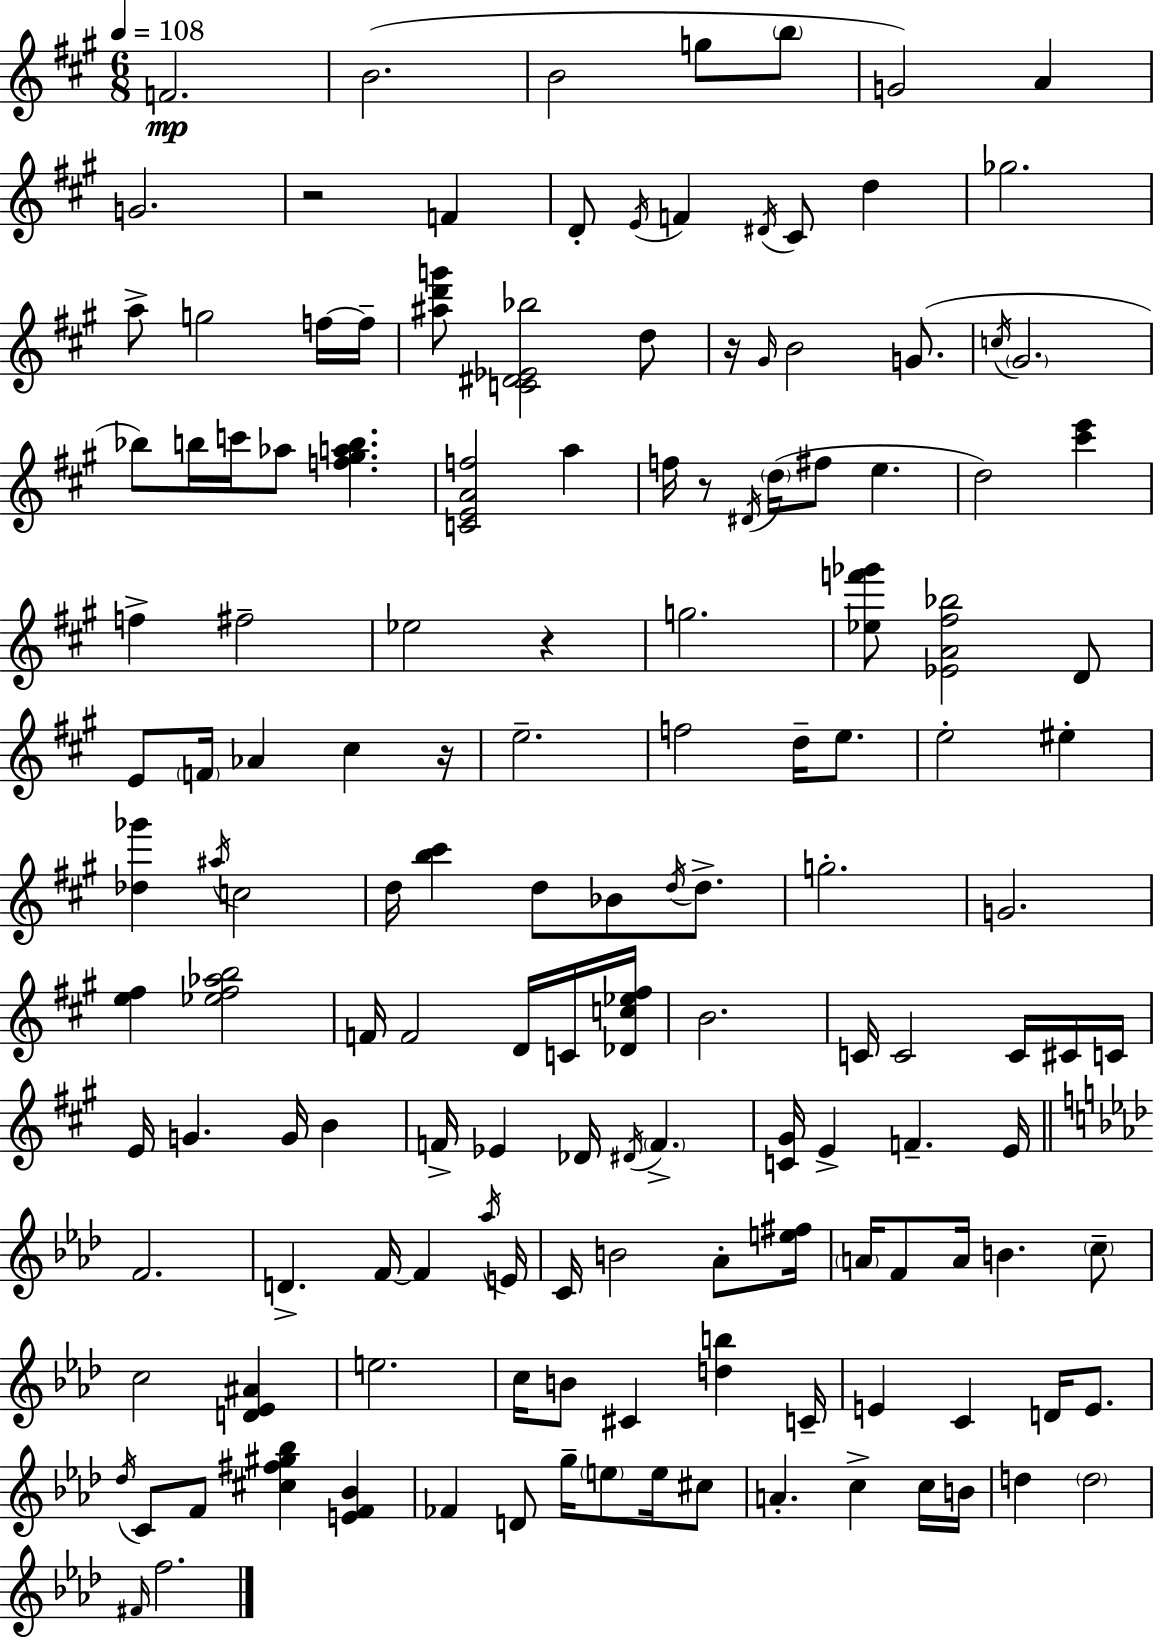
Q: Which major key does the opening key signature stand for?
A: A major